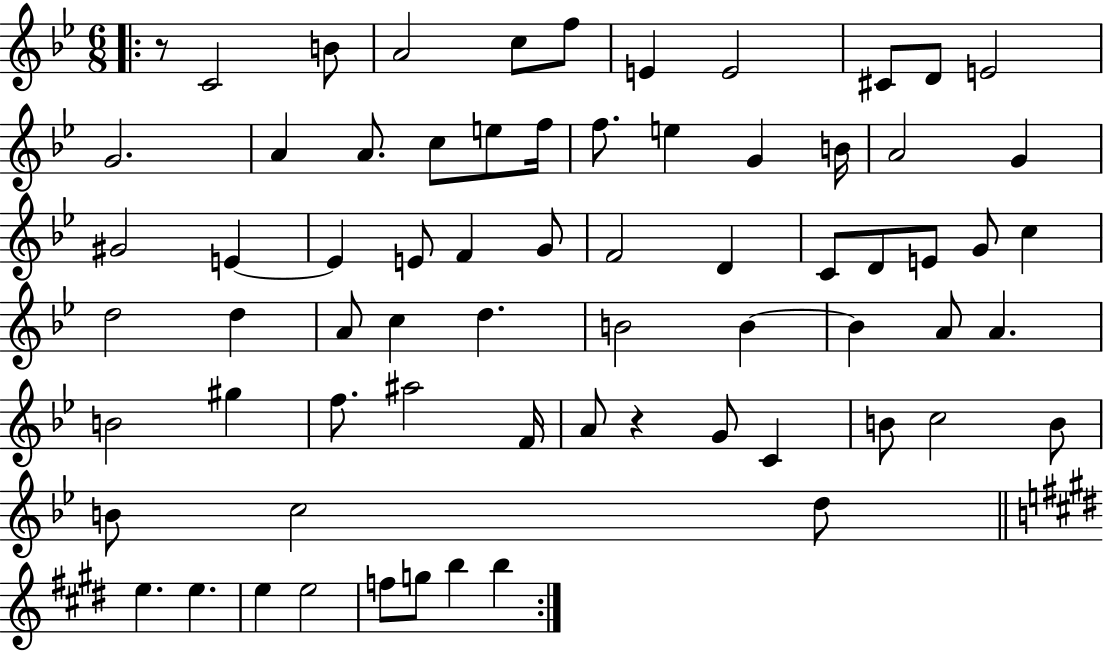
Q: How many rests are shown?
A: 2